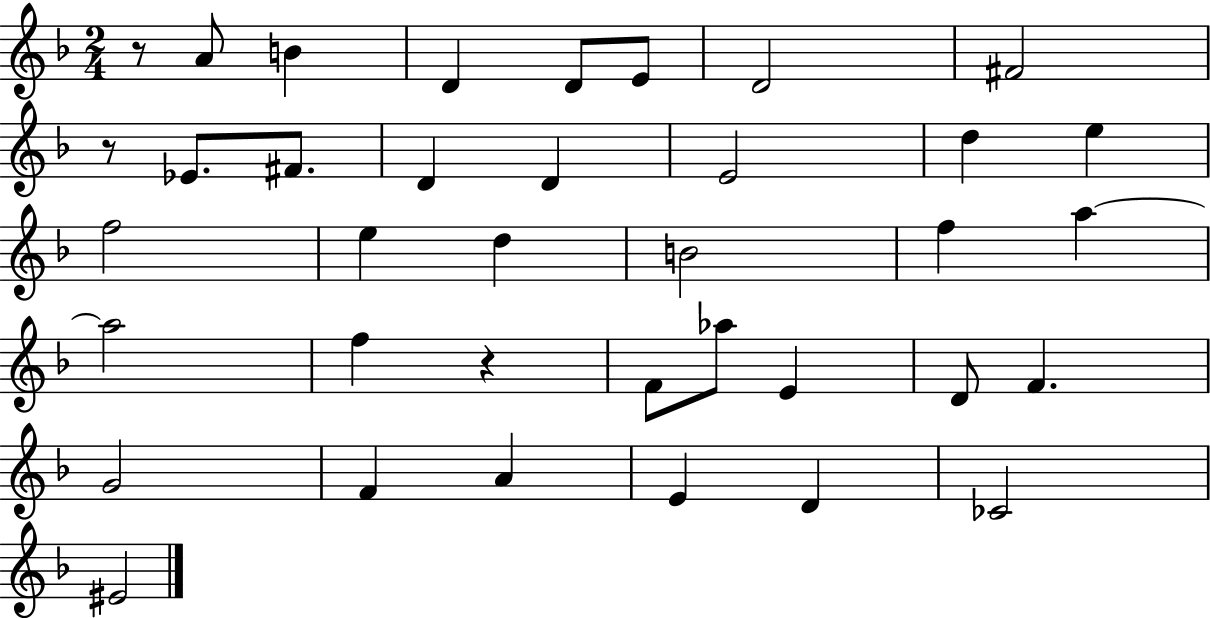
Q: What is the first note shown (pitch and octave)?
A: A4